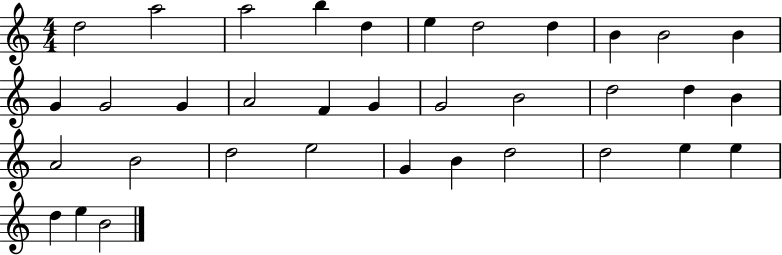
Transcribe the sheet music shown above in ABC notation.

X:1
T:
M:4/4
L:1/8
K:C
d4 a4 | a4 b2 d2 | e2 d4 d2 | B2 B4 B2 |
G2 G4 G2 | A4 F2 G2 | G4 B4 | d4 d2 B2 |
A4 B4 | d4 e4 | G2 B2 d4 | d4 e2 e2 |
d2 e2 B4 |]